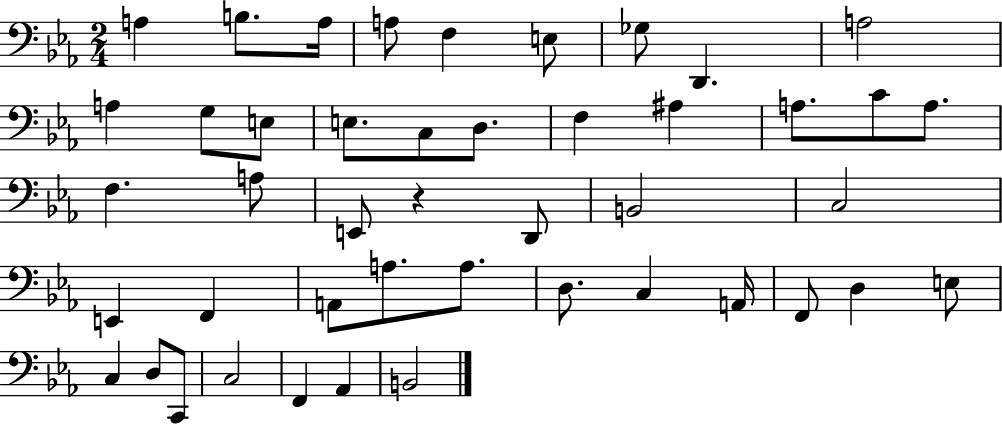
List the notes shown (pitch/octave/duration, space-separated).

A3/q B3/e. A3/s A3/e F3/q E3/e Gb3/e D2/q. A3/h A3/q G3/e E3/e E3/e. C3/e D3/e. F3/q A#3/q A3/e. C4/e A3/e. F3/q. A3/e E2/e R/q D2/e B2/h C3/h E2/q F2/q A2/e A3/e. A3/e. D3/e. C3/q A2/s F2/e D3/q E3/e C3/q D3/e C2/e C3/h F2/q Ab2/q B2/h